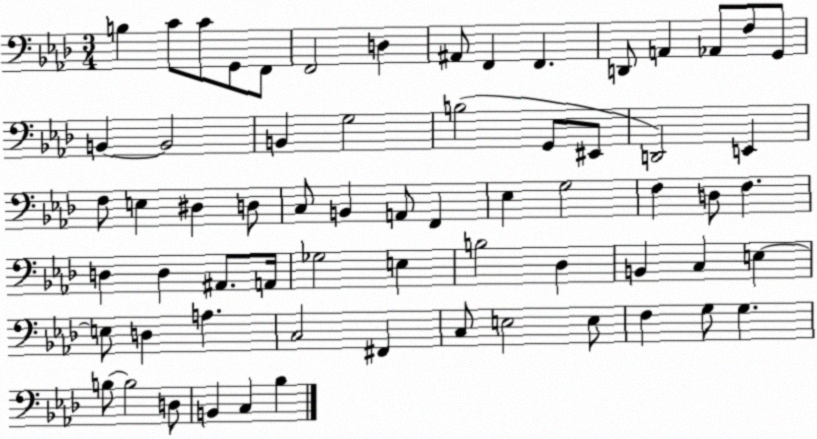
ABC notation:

X:1
T:
M:3/4
L:1/8
K:Ab clef=bass
=B,2 C C G,, F,, | F,,4 =D,2 | ^A,, F,,2 F,,3 | =D,, =A,,2 _A,, F, G,, |
=B,,2- =B,,4 | =B,,2 G,4 | (=B,4 G,, ^E,, | =D,,4) =E,,2 |
F, =E,2 ^D,2 =D, | C, =B,,2 =A,, F,,2 | E,2 G,4 | F,2 =D, F,3 |
=D,2 =D,2 ^A,,3/2 =A,,/2 | _G,4 =E,2 | =B,4 D,2 | =B,,2 C,2 =E,2- |
=E, =D,2 =A,3 | C,4 ^F,,2 | C, =E,4 =E, | F,2 G, G,3 |
=B,- =B,4 =D, | =B,,2 C,2 _B,2 |]